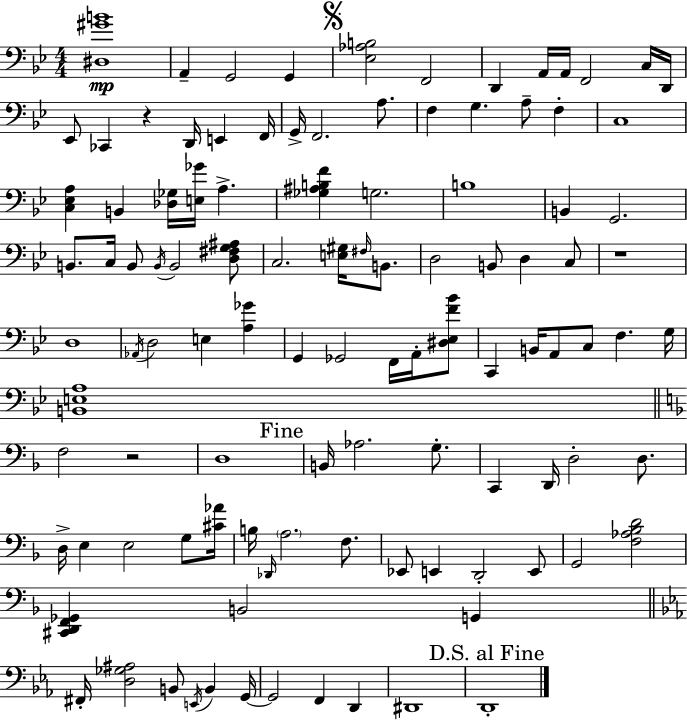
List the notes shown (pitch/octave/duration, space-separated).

[D#3,G#4,B4]/w A2/q G2/h G2/q [Eb3,Ab3,B3]/h F2/h D2/q A2/s A2/s F2/h C3/s D2/s Eb2/e Cb2/q R/q D2/s E2/q F2/s G2/s F2/h. A3/e. F3/q G3/q. A3/e F3/q C3/w [C3,Eb3,A3]/q B2/q [Db3,Gb3]/s [E3,Gb4]/s A3/q. [Gb3,A#3,B3,F4]/q G3/h. B3/w B2/q G2/h. B2/e. C3/s B2/e {B2/s} B2/h [D3,F#3,G3,A#3]/e C3/h. [E3,G#3]/s {F#3/s} B2/e. D3/h B2/e D3/q C3/e R/w D3/w {Ab2/s} D3/h E3/q [A3,Gb4]/q G2/q Gb2/h F2/s A2/s [D#3,Eb3,F4,Bb4]/e C2/q B2/s A2/e C3/e F3/q. G3/s [B2,E3,A3]/w F3/h R/h D3/w B2/s Ab3/h. G3/e. C2/q D2/s D3/h D3/e. D3/s E3/q E3/h G3/e [C#4,Ab4]/s B3/s {Db2/s} A3/h. F3/e. Eb2/e E2/q D2/h E2/e G2/h [F3,Ab3,Bb3,D4]/h [C#2,D2,F2,Gb2]/q B2/h G2/q F#2/s [D3,Gb3,A#3]/h B2/e {E2/s} B2/q G2/s G2/h F2/q D2/q D#2/w D2/w